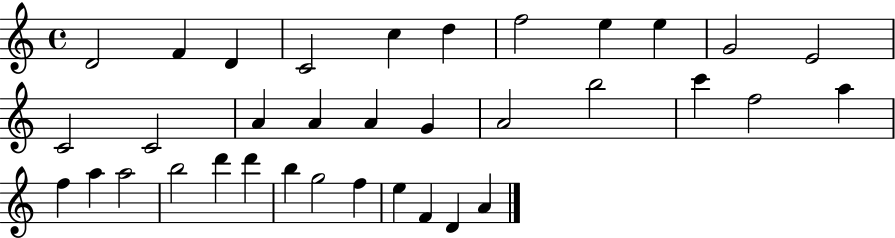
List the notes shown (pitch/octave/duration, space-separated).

D4/h F4/q D4/q C4/h C5/q D5/q F5/h E5/q E5/q G4/h E4/h C4/h C4/h A4/q A4/q A4/q G4/q A4/h B5/h C6/q F5/h A5/q F5/q A5/q A5/h B5/h D6/q D6/q B5/q G5/h F5/q E5/q F4/q D4/q A4/q